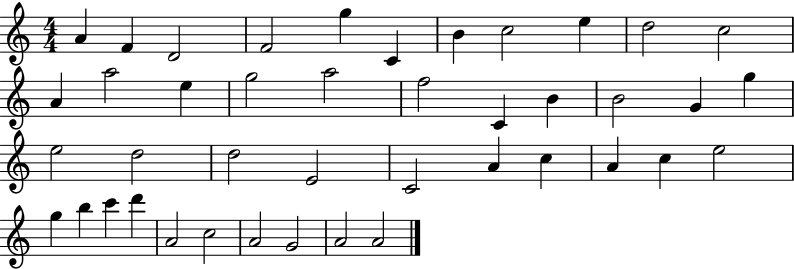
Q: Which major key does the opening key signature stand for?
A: C major